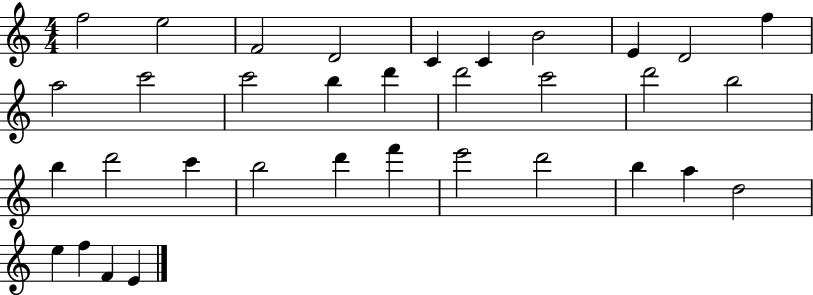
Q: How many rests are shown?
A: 0